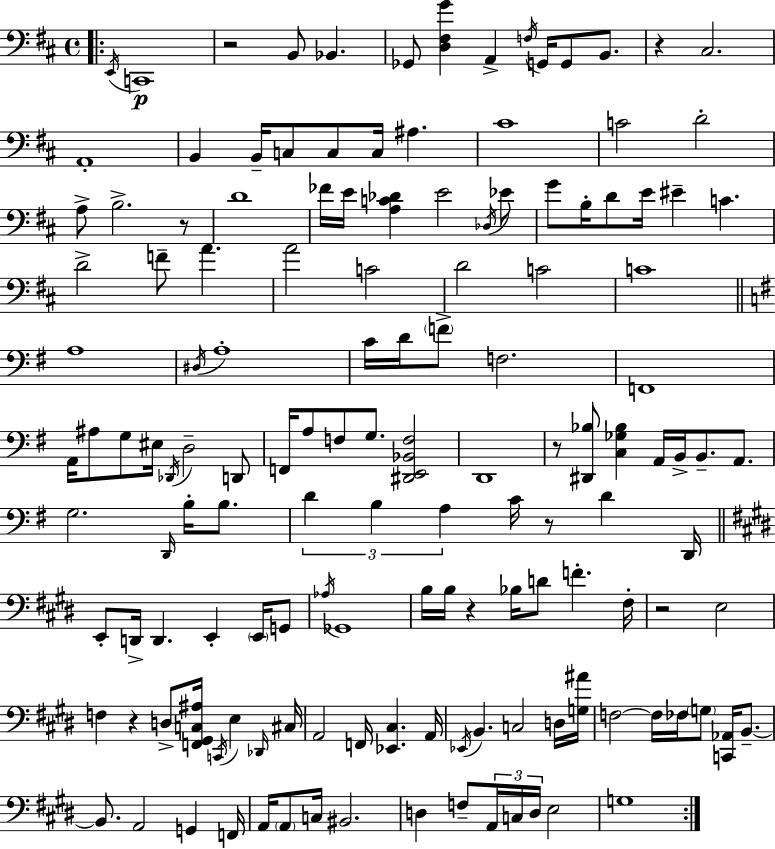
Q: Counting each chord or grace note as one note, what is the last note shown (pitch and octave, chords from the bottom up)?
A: G3